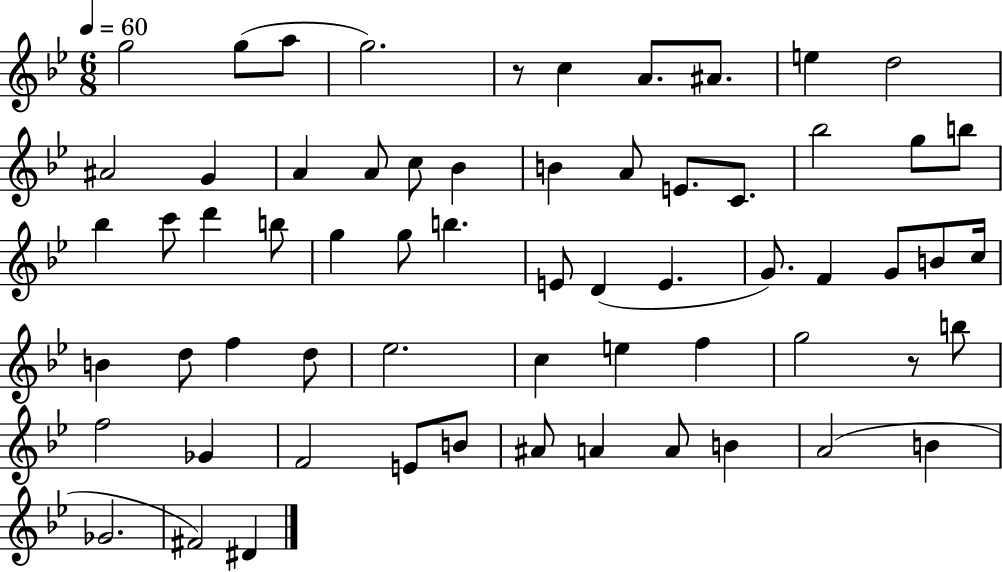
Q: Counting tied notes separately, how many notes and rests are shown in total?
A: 63